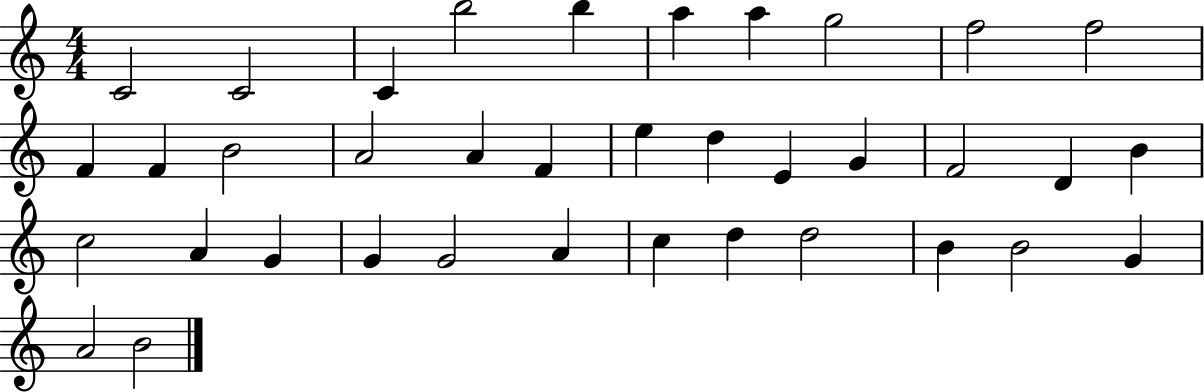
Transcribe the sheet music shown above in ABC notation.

X:1
T:
M:4/4
L:1/8
K:C
C4 C4 | C2 b4 b2 | a2 a2 g4 | f4 f4 |
F2 F2 B4 | A4 A2 F2 | e2 d2 E2 G2 | F4 D2 B2 |
c4 A2 G2 | G2 G4 A2 | c2 d2 d4 | B2 B4 G2 |
A4 B4 |]